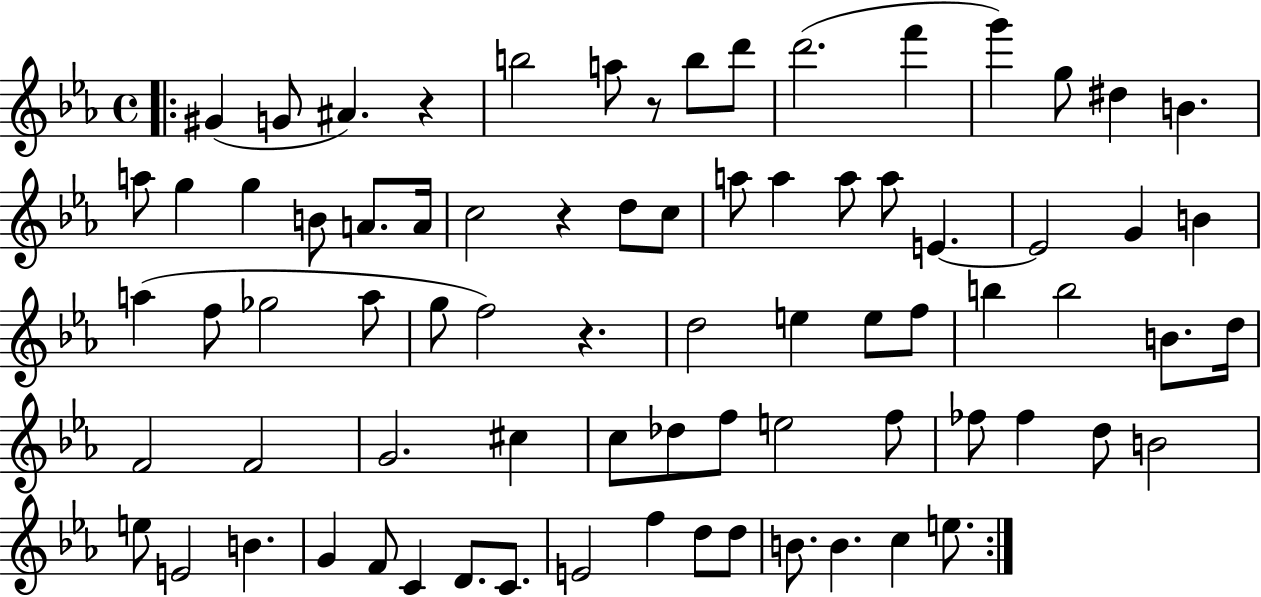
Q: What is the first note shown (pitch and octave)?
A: G#4